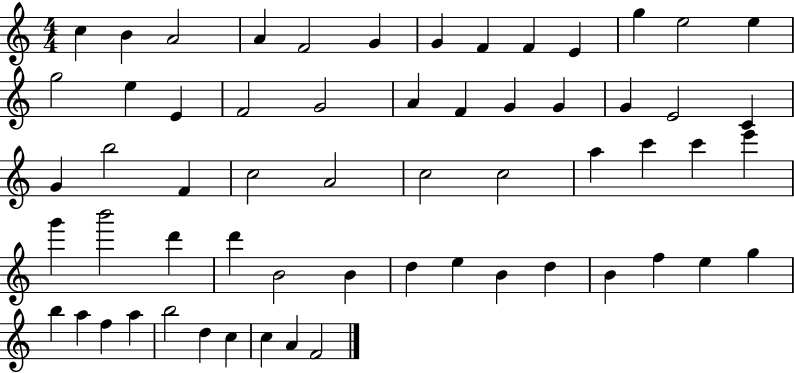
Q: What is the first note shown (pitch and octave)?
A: C5